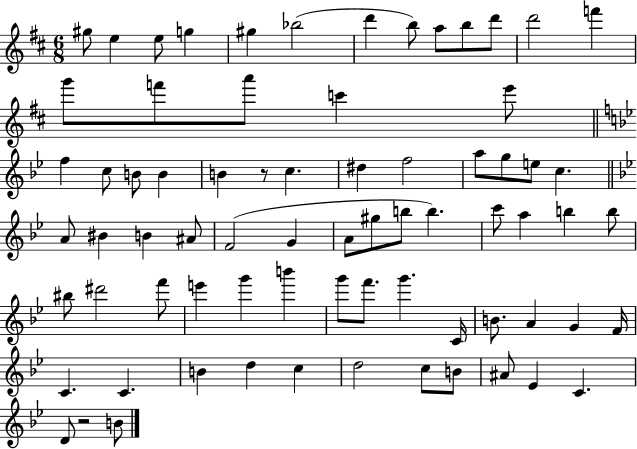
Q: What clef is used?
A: treble